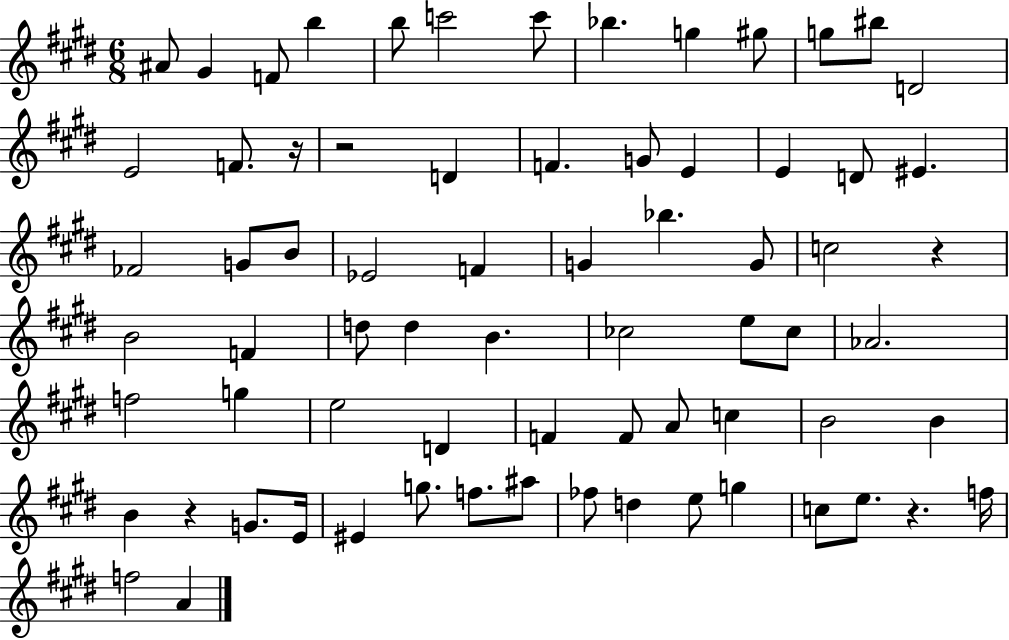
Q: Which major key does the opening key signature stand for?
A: E major